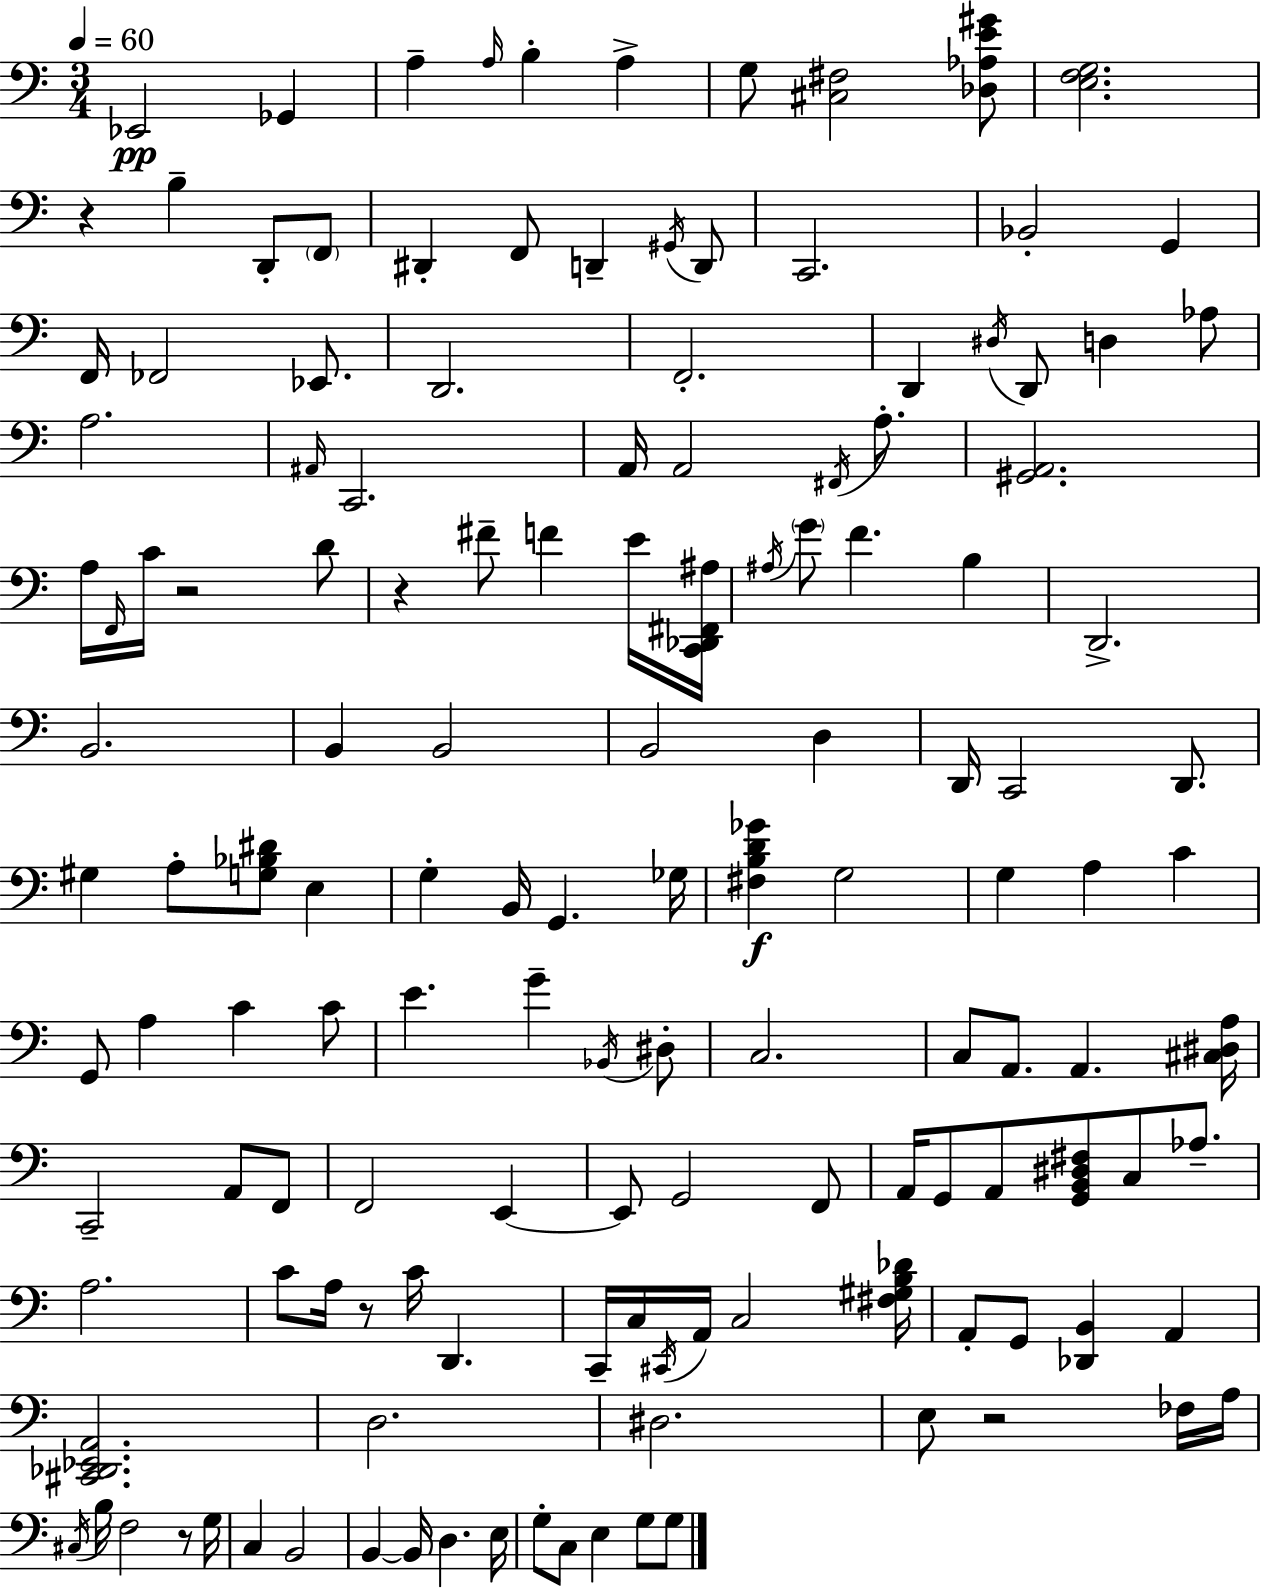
{
  \clef bass
  \numericTimeSignature
  \time 3/4
  \key a \minor
  \tempo 4 = 60
  ees,2\pp ges,4 | a4-- \grace { a16 } b4-. a4-> | g8 <cis fis>2 <des aes e' gis'>8 | <e f g>2. | \break r4 b4-- d,8-. \parenthesize f,8 | dis,4-. f,8 d,4-- \acciaccatura { gis,16 } d,8 | c,2. | bes,2-. g,4 | \break f,16 fes,2 ees,8. | d,2. | f,2.-. | d,4 \acciaccatura { dis16 } d,8 d4 aes8 | \break a2. | \grace { ais,16 } c,2. | a,16 a,2 \acciaccatura { fis,16 } a8.-. | <gis, a,>2. | \break a16 \grace { f,16 } c'16 r2 d'8 | r4 fis'8-- f'4 e'16 <c, des, fis, ais>16 | \acciaccatura { ais16 } \parenthesize g'8 f'4. b4 | d,2.-> | \break b,2. | b,4 b,2 | b,2 d4 | d,16 c,2 d,8. | \break gis4 a8-. <g bes dis'>8 e4 | g4-. b,16 g,4. ges16 | <fis b d' ges'>4\f g2 | g4 a4 c'4 | \break g,8 a4 c'4 c'8 | e'4. g'4-- \acciaccatura { bes,16 } dis8-. | c2. | c8 a,8. a,4. <cis dis a>16 | \break c,2-- a,8 f,8 | f,2 e,4~ | e,8 g,2 f,8 | a,16 g,8 a,8 <g, b, dis fis>8 c8 aes8.-- | \break a2. | c'8 a16 r8 c'16 d,4. | c,16-- c16 \acciaccatura { cis,16 } a,16 c2 <fis gis b des'>16 | a,8-. g,8 <des, b,>4 a,4 | \break <cis, des, ees, a,>2. | d2. | dis2. | e8 r2 fes16 a16 | \break \acciaccatura { cis16 } b16 f2 r8 g16 | c4 b,2 | b,4~ b,16 d4. e16 | g8-. c8 e4 g8 g8 | \break \bar "|."
}